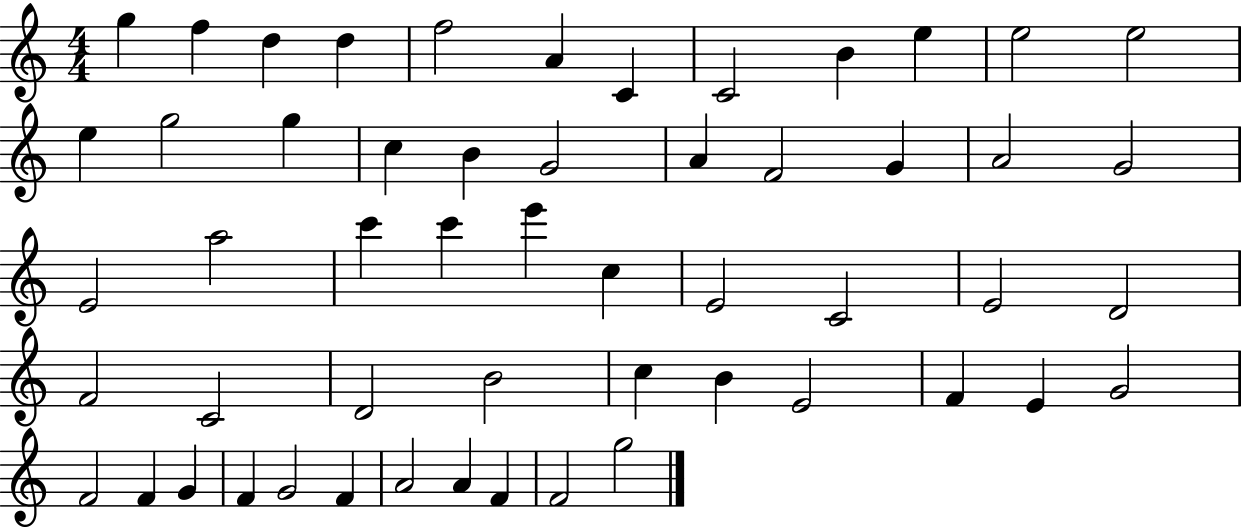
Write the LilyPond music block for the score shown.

{
  \clef treble
  \numericTimeSignature
  \time 4/4
  \key c \major
  g''4 f''4 d''4 d''4 | f''2 a'4 c'4 | c'2 b'4 e''4 | e''2 e''2 | \break e''4 g''2 g''4 | c''4 b'4 g'2 | a'4 f'2 g'4 | a'2 g'2 | \break e'2 a''2 | c'''4 c'''4 e'''4 c''4 | e'2 c'2 | e'2 d'2 | \break f'2 c'2 | d'2 b'2 | c''4 b'4 e'2 | f'4 e'4 g'2 | \break f'2 f'4 g'4 | f'4 g'2 f'4 | a'2 a'4 f'4 | f'2 g''2 | \break \bar "|."
}